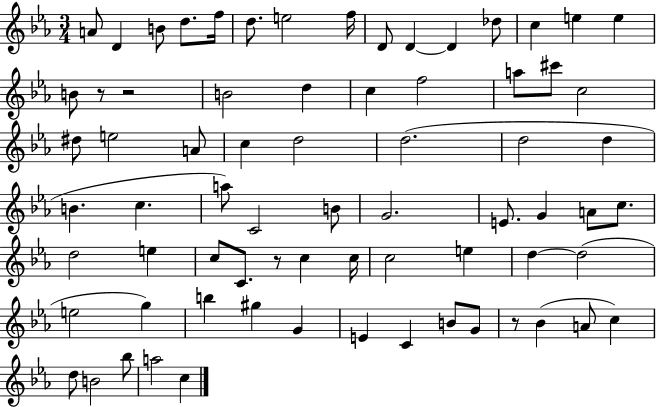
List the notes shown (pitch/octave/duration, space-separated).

A4/e D4/q B4/e D5/e. F5/s D5/e. E5/h F5/s D4/e D4/q D4/q Db5/e C5/q E5/q E5/q B4/e R/e R/h B4/h D5/q C5/q F5/h A5/e C#6/e C5/h D#5/e E5/h A4/e C5/q D5/h D5/h. D5/h D5/q B4/q. C5/q. A5/e C4/h B4/e G4/h. E4/e. G4/q A4/e C5/e. D5/h E5/q C5/e C4/e. R/e C5/q C5/s C5/h E5/q D5/q D5/h E5/h G5/q B5/q G#5/q G4/q E4/q C4/q B4/e G4/e R/e Bb4/q A4/e C5/q D5/e B4/h Bb5/e A5/h C5/q